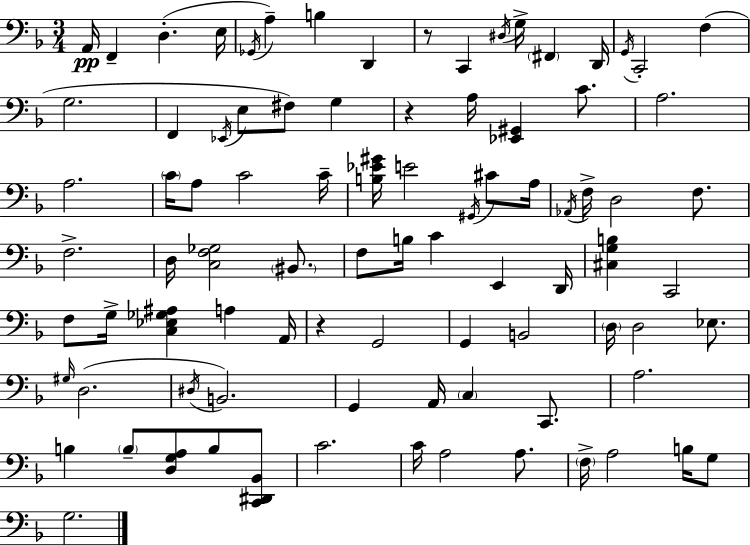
A2/s F2/q D3/q. E3/s {Gb2/s} A3/q B3/q D2/q R/e C2/q {D#3/s} G3/s F#2/q D2/s {G2/s} C2/h F3/q G3/h. F2/q {Eb2/s} E3/e F#3/e G3/q R/q A3/s [Eb2,G#2]/q C4/e. A3/h. A3/h. C4/s A3/e C4/h C4/s [B3,Eb4,G#4]/s E4/h {G#2/s} C#4/e A3/s {Ab2/s} F3/s D3/h F3/e. F3/h. D3/s [C3,F3,Gb3]/h B#2/e. F3/e B3/s C4/q E2/q D2/s [C#3,G3,B3]/q C2/h F3/e G3/s [C3,Eb3,Gb3,A#3]/q A3/q A2/s R/q G2/h G2/q B2/h D3/s D3/h Eb3/e. {G#3/s} D3/h. {D#3/s} B2/h. G2/q A2/s C3/q C2/e. A3/h. B3/q B3/e [D3,G3,A3]/e B3/e [C2,D#2,Bb2]/e C4/h. C4/s A3/h A3/e. F3/s A3/h B3/s G3/e G3/h.